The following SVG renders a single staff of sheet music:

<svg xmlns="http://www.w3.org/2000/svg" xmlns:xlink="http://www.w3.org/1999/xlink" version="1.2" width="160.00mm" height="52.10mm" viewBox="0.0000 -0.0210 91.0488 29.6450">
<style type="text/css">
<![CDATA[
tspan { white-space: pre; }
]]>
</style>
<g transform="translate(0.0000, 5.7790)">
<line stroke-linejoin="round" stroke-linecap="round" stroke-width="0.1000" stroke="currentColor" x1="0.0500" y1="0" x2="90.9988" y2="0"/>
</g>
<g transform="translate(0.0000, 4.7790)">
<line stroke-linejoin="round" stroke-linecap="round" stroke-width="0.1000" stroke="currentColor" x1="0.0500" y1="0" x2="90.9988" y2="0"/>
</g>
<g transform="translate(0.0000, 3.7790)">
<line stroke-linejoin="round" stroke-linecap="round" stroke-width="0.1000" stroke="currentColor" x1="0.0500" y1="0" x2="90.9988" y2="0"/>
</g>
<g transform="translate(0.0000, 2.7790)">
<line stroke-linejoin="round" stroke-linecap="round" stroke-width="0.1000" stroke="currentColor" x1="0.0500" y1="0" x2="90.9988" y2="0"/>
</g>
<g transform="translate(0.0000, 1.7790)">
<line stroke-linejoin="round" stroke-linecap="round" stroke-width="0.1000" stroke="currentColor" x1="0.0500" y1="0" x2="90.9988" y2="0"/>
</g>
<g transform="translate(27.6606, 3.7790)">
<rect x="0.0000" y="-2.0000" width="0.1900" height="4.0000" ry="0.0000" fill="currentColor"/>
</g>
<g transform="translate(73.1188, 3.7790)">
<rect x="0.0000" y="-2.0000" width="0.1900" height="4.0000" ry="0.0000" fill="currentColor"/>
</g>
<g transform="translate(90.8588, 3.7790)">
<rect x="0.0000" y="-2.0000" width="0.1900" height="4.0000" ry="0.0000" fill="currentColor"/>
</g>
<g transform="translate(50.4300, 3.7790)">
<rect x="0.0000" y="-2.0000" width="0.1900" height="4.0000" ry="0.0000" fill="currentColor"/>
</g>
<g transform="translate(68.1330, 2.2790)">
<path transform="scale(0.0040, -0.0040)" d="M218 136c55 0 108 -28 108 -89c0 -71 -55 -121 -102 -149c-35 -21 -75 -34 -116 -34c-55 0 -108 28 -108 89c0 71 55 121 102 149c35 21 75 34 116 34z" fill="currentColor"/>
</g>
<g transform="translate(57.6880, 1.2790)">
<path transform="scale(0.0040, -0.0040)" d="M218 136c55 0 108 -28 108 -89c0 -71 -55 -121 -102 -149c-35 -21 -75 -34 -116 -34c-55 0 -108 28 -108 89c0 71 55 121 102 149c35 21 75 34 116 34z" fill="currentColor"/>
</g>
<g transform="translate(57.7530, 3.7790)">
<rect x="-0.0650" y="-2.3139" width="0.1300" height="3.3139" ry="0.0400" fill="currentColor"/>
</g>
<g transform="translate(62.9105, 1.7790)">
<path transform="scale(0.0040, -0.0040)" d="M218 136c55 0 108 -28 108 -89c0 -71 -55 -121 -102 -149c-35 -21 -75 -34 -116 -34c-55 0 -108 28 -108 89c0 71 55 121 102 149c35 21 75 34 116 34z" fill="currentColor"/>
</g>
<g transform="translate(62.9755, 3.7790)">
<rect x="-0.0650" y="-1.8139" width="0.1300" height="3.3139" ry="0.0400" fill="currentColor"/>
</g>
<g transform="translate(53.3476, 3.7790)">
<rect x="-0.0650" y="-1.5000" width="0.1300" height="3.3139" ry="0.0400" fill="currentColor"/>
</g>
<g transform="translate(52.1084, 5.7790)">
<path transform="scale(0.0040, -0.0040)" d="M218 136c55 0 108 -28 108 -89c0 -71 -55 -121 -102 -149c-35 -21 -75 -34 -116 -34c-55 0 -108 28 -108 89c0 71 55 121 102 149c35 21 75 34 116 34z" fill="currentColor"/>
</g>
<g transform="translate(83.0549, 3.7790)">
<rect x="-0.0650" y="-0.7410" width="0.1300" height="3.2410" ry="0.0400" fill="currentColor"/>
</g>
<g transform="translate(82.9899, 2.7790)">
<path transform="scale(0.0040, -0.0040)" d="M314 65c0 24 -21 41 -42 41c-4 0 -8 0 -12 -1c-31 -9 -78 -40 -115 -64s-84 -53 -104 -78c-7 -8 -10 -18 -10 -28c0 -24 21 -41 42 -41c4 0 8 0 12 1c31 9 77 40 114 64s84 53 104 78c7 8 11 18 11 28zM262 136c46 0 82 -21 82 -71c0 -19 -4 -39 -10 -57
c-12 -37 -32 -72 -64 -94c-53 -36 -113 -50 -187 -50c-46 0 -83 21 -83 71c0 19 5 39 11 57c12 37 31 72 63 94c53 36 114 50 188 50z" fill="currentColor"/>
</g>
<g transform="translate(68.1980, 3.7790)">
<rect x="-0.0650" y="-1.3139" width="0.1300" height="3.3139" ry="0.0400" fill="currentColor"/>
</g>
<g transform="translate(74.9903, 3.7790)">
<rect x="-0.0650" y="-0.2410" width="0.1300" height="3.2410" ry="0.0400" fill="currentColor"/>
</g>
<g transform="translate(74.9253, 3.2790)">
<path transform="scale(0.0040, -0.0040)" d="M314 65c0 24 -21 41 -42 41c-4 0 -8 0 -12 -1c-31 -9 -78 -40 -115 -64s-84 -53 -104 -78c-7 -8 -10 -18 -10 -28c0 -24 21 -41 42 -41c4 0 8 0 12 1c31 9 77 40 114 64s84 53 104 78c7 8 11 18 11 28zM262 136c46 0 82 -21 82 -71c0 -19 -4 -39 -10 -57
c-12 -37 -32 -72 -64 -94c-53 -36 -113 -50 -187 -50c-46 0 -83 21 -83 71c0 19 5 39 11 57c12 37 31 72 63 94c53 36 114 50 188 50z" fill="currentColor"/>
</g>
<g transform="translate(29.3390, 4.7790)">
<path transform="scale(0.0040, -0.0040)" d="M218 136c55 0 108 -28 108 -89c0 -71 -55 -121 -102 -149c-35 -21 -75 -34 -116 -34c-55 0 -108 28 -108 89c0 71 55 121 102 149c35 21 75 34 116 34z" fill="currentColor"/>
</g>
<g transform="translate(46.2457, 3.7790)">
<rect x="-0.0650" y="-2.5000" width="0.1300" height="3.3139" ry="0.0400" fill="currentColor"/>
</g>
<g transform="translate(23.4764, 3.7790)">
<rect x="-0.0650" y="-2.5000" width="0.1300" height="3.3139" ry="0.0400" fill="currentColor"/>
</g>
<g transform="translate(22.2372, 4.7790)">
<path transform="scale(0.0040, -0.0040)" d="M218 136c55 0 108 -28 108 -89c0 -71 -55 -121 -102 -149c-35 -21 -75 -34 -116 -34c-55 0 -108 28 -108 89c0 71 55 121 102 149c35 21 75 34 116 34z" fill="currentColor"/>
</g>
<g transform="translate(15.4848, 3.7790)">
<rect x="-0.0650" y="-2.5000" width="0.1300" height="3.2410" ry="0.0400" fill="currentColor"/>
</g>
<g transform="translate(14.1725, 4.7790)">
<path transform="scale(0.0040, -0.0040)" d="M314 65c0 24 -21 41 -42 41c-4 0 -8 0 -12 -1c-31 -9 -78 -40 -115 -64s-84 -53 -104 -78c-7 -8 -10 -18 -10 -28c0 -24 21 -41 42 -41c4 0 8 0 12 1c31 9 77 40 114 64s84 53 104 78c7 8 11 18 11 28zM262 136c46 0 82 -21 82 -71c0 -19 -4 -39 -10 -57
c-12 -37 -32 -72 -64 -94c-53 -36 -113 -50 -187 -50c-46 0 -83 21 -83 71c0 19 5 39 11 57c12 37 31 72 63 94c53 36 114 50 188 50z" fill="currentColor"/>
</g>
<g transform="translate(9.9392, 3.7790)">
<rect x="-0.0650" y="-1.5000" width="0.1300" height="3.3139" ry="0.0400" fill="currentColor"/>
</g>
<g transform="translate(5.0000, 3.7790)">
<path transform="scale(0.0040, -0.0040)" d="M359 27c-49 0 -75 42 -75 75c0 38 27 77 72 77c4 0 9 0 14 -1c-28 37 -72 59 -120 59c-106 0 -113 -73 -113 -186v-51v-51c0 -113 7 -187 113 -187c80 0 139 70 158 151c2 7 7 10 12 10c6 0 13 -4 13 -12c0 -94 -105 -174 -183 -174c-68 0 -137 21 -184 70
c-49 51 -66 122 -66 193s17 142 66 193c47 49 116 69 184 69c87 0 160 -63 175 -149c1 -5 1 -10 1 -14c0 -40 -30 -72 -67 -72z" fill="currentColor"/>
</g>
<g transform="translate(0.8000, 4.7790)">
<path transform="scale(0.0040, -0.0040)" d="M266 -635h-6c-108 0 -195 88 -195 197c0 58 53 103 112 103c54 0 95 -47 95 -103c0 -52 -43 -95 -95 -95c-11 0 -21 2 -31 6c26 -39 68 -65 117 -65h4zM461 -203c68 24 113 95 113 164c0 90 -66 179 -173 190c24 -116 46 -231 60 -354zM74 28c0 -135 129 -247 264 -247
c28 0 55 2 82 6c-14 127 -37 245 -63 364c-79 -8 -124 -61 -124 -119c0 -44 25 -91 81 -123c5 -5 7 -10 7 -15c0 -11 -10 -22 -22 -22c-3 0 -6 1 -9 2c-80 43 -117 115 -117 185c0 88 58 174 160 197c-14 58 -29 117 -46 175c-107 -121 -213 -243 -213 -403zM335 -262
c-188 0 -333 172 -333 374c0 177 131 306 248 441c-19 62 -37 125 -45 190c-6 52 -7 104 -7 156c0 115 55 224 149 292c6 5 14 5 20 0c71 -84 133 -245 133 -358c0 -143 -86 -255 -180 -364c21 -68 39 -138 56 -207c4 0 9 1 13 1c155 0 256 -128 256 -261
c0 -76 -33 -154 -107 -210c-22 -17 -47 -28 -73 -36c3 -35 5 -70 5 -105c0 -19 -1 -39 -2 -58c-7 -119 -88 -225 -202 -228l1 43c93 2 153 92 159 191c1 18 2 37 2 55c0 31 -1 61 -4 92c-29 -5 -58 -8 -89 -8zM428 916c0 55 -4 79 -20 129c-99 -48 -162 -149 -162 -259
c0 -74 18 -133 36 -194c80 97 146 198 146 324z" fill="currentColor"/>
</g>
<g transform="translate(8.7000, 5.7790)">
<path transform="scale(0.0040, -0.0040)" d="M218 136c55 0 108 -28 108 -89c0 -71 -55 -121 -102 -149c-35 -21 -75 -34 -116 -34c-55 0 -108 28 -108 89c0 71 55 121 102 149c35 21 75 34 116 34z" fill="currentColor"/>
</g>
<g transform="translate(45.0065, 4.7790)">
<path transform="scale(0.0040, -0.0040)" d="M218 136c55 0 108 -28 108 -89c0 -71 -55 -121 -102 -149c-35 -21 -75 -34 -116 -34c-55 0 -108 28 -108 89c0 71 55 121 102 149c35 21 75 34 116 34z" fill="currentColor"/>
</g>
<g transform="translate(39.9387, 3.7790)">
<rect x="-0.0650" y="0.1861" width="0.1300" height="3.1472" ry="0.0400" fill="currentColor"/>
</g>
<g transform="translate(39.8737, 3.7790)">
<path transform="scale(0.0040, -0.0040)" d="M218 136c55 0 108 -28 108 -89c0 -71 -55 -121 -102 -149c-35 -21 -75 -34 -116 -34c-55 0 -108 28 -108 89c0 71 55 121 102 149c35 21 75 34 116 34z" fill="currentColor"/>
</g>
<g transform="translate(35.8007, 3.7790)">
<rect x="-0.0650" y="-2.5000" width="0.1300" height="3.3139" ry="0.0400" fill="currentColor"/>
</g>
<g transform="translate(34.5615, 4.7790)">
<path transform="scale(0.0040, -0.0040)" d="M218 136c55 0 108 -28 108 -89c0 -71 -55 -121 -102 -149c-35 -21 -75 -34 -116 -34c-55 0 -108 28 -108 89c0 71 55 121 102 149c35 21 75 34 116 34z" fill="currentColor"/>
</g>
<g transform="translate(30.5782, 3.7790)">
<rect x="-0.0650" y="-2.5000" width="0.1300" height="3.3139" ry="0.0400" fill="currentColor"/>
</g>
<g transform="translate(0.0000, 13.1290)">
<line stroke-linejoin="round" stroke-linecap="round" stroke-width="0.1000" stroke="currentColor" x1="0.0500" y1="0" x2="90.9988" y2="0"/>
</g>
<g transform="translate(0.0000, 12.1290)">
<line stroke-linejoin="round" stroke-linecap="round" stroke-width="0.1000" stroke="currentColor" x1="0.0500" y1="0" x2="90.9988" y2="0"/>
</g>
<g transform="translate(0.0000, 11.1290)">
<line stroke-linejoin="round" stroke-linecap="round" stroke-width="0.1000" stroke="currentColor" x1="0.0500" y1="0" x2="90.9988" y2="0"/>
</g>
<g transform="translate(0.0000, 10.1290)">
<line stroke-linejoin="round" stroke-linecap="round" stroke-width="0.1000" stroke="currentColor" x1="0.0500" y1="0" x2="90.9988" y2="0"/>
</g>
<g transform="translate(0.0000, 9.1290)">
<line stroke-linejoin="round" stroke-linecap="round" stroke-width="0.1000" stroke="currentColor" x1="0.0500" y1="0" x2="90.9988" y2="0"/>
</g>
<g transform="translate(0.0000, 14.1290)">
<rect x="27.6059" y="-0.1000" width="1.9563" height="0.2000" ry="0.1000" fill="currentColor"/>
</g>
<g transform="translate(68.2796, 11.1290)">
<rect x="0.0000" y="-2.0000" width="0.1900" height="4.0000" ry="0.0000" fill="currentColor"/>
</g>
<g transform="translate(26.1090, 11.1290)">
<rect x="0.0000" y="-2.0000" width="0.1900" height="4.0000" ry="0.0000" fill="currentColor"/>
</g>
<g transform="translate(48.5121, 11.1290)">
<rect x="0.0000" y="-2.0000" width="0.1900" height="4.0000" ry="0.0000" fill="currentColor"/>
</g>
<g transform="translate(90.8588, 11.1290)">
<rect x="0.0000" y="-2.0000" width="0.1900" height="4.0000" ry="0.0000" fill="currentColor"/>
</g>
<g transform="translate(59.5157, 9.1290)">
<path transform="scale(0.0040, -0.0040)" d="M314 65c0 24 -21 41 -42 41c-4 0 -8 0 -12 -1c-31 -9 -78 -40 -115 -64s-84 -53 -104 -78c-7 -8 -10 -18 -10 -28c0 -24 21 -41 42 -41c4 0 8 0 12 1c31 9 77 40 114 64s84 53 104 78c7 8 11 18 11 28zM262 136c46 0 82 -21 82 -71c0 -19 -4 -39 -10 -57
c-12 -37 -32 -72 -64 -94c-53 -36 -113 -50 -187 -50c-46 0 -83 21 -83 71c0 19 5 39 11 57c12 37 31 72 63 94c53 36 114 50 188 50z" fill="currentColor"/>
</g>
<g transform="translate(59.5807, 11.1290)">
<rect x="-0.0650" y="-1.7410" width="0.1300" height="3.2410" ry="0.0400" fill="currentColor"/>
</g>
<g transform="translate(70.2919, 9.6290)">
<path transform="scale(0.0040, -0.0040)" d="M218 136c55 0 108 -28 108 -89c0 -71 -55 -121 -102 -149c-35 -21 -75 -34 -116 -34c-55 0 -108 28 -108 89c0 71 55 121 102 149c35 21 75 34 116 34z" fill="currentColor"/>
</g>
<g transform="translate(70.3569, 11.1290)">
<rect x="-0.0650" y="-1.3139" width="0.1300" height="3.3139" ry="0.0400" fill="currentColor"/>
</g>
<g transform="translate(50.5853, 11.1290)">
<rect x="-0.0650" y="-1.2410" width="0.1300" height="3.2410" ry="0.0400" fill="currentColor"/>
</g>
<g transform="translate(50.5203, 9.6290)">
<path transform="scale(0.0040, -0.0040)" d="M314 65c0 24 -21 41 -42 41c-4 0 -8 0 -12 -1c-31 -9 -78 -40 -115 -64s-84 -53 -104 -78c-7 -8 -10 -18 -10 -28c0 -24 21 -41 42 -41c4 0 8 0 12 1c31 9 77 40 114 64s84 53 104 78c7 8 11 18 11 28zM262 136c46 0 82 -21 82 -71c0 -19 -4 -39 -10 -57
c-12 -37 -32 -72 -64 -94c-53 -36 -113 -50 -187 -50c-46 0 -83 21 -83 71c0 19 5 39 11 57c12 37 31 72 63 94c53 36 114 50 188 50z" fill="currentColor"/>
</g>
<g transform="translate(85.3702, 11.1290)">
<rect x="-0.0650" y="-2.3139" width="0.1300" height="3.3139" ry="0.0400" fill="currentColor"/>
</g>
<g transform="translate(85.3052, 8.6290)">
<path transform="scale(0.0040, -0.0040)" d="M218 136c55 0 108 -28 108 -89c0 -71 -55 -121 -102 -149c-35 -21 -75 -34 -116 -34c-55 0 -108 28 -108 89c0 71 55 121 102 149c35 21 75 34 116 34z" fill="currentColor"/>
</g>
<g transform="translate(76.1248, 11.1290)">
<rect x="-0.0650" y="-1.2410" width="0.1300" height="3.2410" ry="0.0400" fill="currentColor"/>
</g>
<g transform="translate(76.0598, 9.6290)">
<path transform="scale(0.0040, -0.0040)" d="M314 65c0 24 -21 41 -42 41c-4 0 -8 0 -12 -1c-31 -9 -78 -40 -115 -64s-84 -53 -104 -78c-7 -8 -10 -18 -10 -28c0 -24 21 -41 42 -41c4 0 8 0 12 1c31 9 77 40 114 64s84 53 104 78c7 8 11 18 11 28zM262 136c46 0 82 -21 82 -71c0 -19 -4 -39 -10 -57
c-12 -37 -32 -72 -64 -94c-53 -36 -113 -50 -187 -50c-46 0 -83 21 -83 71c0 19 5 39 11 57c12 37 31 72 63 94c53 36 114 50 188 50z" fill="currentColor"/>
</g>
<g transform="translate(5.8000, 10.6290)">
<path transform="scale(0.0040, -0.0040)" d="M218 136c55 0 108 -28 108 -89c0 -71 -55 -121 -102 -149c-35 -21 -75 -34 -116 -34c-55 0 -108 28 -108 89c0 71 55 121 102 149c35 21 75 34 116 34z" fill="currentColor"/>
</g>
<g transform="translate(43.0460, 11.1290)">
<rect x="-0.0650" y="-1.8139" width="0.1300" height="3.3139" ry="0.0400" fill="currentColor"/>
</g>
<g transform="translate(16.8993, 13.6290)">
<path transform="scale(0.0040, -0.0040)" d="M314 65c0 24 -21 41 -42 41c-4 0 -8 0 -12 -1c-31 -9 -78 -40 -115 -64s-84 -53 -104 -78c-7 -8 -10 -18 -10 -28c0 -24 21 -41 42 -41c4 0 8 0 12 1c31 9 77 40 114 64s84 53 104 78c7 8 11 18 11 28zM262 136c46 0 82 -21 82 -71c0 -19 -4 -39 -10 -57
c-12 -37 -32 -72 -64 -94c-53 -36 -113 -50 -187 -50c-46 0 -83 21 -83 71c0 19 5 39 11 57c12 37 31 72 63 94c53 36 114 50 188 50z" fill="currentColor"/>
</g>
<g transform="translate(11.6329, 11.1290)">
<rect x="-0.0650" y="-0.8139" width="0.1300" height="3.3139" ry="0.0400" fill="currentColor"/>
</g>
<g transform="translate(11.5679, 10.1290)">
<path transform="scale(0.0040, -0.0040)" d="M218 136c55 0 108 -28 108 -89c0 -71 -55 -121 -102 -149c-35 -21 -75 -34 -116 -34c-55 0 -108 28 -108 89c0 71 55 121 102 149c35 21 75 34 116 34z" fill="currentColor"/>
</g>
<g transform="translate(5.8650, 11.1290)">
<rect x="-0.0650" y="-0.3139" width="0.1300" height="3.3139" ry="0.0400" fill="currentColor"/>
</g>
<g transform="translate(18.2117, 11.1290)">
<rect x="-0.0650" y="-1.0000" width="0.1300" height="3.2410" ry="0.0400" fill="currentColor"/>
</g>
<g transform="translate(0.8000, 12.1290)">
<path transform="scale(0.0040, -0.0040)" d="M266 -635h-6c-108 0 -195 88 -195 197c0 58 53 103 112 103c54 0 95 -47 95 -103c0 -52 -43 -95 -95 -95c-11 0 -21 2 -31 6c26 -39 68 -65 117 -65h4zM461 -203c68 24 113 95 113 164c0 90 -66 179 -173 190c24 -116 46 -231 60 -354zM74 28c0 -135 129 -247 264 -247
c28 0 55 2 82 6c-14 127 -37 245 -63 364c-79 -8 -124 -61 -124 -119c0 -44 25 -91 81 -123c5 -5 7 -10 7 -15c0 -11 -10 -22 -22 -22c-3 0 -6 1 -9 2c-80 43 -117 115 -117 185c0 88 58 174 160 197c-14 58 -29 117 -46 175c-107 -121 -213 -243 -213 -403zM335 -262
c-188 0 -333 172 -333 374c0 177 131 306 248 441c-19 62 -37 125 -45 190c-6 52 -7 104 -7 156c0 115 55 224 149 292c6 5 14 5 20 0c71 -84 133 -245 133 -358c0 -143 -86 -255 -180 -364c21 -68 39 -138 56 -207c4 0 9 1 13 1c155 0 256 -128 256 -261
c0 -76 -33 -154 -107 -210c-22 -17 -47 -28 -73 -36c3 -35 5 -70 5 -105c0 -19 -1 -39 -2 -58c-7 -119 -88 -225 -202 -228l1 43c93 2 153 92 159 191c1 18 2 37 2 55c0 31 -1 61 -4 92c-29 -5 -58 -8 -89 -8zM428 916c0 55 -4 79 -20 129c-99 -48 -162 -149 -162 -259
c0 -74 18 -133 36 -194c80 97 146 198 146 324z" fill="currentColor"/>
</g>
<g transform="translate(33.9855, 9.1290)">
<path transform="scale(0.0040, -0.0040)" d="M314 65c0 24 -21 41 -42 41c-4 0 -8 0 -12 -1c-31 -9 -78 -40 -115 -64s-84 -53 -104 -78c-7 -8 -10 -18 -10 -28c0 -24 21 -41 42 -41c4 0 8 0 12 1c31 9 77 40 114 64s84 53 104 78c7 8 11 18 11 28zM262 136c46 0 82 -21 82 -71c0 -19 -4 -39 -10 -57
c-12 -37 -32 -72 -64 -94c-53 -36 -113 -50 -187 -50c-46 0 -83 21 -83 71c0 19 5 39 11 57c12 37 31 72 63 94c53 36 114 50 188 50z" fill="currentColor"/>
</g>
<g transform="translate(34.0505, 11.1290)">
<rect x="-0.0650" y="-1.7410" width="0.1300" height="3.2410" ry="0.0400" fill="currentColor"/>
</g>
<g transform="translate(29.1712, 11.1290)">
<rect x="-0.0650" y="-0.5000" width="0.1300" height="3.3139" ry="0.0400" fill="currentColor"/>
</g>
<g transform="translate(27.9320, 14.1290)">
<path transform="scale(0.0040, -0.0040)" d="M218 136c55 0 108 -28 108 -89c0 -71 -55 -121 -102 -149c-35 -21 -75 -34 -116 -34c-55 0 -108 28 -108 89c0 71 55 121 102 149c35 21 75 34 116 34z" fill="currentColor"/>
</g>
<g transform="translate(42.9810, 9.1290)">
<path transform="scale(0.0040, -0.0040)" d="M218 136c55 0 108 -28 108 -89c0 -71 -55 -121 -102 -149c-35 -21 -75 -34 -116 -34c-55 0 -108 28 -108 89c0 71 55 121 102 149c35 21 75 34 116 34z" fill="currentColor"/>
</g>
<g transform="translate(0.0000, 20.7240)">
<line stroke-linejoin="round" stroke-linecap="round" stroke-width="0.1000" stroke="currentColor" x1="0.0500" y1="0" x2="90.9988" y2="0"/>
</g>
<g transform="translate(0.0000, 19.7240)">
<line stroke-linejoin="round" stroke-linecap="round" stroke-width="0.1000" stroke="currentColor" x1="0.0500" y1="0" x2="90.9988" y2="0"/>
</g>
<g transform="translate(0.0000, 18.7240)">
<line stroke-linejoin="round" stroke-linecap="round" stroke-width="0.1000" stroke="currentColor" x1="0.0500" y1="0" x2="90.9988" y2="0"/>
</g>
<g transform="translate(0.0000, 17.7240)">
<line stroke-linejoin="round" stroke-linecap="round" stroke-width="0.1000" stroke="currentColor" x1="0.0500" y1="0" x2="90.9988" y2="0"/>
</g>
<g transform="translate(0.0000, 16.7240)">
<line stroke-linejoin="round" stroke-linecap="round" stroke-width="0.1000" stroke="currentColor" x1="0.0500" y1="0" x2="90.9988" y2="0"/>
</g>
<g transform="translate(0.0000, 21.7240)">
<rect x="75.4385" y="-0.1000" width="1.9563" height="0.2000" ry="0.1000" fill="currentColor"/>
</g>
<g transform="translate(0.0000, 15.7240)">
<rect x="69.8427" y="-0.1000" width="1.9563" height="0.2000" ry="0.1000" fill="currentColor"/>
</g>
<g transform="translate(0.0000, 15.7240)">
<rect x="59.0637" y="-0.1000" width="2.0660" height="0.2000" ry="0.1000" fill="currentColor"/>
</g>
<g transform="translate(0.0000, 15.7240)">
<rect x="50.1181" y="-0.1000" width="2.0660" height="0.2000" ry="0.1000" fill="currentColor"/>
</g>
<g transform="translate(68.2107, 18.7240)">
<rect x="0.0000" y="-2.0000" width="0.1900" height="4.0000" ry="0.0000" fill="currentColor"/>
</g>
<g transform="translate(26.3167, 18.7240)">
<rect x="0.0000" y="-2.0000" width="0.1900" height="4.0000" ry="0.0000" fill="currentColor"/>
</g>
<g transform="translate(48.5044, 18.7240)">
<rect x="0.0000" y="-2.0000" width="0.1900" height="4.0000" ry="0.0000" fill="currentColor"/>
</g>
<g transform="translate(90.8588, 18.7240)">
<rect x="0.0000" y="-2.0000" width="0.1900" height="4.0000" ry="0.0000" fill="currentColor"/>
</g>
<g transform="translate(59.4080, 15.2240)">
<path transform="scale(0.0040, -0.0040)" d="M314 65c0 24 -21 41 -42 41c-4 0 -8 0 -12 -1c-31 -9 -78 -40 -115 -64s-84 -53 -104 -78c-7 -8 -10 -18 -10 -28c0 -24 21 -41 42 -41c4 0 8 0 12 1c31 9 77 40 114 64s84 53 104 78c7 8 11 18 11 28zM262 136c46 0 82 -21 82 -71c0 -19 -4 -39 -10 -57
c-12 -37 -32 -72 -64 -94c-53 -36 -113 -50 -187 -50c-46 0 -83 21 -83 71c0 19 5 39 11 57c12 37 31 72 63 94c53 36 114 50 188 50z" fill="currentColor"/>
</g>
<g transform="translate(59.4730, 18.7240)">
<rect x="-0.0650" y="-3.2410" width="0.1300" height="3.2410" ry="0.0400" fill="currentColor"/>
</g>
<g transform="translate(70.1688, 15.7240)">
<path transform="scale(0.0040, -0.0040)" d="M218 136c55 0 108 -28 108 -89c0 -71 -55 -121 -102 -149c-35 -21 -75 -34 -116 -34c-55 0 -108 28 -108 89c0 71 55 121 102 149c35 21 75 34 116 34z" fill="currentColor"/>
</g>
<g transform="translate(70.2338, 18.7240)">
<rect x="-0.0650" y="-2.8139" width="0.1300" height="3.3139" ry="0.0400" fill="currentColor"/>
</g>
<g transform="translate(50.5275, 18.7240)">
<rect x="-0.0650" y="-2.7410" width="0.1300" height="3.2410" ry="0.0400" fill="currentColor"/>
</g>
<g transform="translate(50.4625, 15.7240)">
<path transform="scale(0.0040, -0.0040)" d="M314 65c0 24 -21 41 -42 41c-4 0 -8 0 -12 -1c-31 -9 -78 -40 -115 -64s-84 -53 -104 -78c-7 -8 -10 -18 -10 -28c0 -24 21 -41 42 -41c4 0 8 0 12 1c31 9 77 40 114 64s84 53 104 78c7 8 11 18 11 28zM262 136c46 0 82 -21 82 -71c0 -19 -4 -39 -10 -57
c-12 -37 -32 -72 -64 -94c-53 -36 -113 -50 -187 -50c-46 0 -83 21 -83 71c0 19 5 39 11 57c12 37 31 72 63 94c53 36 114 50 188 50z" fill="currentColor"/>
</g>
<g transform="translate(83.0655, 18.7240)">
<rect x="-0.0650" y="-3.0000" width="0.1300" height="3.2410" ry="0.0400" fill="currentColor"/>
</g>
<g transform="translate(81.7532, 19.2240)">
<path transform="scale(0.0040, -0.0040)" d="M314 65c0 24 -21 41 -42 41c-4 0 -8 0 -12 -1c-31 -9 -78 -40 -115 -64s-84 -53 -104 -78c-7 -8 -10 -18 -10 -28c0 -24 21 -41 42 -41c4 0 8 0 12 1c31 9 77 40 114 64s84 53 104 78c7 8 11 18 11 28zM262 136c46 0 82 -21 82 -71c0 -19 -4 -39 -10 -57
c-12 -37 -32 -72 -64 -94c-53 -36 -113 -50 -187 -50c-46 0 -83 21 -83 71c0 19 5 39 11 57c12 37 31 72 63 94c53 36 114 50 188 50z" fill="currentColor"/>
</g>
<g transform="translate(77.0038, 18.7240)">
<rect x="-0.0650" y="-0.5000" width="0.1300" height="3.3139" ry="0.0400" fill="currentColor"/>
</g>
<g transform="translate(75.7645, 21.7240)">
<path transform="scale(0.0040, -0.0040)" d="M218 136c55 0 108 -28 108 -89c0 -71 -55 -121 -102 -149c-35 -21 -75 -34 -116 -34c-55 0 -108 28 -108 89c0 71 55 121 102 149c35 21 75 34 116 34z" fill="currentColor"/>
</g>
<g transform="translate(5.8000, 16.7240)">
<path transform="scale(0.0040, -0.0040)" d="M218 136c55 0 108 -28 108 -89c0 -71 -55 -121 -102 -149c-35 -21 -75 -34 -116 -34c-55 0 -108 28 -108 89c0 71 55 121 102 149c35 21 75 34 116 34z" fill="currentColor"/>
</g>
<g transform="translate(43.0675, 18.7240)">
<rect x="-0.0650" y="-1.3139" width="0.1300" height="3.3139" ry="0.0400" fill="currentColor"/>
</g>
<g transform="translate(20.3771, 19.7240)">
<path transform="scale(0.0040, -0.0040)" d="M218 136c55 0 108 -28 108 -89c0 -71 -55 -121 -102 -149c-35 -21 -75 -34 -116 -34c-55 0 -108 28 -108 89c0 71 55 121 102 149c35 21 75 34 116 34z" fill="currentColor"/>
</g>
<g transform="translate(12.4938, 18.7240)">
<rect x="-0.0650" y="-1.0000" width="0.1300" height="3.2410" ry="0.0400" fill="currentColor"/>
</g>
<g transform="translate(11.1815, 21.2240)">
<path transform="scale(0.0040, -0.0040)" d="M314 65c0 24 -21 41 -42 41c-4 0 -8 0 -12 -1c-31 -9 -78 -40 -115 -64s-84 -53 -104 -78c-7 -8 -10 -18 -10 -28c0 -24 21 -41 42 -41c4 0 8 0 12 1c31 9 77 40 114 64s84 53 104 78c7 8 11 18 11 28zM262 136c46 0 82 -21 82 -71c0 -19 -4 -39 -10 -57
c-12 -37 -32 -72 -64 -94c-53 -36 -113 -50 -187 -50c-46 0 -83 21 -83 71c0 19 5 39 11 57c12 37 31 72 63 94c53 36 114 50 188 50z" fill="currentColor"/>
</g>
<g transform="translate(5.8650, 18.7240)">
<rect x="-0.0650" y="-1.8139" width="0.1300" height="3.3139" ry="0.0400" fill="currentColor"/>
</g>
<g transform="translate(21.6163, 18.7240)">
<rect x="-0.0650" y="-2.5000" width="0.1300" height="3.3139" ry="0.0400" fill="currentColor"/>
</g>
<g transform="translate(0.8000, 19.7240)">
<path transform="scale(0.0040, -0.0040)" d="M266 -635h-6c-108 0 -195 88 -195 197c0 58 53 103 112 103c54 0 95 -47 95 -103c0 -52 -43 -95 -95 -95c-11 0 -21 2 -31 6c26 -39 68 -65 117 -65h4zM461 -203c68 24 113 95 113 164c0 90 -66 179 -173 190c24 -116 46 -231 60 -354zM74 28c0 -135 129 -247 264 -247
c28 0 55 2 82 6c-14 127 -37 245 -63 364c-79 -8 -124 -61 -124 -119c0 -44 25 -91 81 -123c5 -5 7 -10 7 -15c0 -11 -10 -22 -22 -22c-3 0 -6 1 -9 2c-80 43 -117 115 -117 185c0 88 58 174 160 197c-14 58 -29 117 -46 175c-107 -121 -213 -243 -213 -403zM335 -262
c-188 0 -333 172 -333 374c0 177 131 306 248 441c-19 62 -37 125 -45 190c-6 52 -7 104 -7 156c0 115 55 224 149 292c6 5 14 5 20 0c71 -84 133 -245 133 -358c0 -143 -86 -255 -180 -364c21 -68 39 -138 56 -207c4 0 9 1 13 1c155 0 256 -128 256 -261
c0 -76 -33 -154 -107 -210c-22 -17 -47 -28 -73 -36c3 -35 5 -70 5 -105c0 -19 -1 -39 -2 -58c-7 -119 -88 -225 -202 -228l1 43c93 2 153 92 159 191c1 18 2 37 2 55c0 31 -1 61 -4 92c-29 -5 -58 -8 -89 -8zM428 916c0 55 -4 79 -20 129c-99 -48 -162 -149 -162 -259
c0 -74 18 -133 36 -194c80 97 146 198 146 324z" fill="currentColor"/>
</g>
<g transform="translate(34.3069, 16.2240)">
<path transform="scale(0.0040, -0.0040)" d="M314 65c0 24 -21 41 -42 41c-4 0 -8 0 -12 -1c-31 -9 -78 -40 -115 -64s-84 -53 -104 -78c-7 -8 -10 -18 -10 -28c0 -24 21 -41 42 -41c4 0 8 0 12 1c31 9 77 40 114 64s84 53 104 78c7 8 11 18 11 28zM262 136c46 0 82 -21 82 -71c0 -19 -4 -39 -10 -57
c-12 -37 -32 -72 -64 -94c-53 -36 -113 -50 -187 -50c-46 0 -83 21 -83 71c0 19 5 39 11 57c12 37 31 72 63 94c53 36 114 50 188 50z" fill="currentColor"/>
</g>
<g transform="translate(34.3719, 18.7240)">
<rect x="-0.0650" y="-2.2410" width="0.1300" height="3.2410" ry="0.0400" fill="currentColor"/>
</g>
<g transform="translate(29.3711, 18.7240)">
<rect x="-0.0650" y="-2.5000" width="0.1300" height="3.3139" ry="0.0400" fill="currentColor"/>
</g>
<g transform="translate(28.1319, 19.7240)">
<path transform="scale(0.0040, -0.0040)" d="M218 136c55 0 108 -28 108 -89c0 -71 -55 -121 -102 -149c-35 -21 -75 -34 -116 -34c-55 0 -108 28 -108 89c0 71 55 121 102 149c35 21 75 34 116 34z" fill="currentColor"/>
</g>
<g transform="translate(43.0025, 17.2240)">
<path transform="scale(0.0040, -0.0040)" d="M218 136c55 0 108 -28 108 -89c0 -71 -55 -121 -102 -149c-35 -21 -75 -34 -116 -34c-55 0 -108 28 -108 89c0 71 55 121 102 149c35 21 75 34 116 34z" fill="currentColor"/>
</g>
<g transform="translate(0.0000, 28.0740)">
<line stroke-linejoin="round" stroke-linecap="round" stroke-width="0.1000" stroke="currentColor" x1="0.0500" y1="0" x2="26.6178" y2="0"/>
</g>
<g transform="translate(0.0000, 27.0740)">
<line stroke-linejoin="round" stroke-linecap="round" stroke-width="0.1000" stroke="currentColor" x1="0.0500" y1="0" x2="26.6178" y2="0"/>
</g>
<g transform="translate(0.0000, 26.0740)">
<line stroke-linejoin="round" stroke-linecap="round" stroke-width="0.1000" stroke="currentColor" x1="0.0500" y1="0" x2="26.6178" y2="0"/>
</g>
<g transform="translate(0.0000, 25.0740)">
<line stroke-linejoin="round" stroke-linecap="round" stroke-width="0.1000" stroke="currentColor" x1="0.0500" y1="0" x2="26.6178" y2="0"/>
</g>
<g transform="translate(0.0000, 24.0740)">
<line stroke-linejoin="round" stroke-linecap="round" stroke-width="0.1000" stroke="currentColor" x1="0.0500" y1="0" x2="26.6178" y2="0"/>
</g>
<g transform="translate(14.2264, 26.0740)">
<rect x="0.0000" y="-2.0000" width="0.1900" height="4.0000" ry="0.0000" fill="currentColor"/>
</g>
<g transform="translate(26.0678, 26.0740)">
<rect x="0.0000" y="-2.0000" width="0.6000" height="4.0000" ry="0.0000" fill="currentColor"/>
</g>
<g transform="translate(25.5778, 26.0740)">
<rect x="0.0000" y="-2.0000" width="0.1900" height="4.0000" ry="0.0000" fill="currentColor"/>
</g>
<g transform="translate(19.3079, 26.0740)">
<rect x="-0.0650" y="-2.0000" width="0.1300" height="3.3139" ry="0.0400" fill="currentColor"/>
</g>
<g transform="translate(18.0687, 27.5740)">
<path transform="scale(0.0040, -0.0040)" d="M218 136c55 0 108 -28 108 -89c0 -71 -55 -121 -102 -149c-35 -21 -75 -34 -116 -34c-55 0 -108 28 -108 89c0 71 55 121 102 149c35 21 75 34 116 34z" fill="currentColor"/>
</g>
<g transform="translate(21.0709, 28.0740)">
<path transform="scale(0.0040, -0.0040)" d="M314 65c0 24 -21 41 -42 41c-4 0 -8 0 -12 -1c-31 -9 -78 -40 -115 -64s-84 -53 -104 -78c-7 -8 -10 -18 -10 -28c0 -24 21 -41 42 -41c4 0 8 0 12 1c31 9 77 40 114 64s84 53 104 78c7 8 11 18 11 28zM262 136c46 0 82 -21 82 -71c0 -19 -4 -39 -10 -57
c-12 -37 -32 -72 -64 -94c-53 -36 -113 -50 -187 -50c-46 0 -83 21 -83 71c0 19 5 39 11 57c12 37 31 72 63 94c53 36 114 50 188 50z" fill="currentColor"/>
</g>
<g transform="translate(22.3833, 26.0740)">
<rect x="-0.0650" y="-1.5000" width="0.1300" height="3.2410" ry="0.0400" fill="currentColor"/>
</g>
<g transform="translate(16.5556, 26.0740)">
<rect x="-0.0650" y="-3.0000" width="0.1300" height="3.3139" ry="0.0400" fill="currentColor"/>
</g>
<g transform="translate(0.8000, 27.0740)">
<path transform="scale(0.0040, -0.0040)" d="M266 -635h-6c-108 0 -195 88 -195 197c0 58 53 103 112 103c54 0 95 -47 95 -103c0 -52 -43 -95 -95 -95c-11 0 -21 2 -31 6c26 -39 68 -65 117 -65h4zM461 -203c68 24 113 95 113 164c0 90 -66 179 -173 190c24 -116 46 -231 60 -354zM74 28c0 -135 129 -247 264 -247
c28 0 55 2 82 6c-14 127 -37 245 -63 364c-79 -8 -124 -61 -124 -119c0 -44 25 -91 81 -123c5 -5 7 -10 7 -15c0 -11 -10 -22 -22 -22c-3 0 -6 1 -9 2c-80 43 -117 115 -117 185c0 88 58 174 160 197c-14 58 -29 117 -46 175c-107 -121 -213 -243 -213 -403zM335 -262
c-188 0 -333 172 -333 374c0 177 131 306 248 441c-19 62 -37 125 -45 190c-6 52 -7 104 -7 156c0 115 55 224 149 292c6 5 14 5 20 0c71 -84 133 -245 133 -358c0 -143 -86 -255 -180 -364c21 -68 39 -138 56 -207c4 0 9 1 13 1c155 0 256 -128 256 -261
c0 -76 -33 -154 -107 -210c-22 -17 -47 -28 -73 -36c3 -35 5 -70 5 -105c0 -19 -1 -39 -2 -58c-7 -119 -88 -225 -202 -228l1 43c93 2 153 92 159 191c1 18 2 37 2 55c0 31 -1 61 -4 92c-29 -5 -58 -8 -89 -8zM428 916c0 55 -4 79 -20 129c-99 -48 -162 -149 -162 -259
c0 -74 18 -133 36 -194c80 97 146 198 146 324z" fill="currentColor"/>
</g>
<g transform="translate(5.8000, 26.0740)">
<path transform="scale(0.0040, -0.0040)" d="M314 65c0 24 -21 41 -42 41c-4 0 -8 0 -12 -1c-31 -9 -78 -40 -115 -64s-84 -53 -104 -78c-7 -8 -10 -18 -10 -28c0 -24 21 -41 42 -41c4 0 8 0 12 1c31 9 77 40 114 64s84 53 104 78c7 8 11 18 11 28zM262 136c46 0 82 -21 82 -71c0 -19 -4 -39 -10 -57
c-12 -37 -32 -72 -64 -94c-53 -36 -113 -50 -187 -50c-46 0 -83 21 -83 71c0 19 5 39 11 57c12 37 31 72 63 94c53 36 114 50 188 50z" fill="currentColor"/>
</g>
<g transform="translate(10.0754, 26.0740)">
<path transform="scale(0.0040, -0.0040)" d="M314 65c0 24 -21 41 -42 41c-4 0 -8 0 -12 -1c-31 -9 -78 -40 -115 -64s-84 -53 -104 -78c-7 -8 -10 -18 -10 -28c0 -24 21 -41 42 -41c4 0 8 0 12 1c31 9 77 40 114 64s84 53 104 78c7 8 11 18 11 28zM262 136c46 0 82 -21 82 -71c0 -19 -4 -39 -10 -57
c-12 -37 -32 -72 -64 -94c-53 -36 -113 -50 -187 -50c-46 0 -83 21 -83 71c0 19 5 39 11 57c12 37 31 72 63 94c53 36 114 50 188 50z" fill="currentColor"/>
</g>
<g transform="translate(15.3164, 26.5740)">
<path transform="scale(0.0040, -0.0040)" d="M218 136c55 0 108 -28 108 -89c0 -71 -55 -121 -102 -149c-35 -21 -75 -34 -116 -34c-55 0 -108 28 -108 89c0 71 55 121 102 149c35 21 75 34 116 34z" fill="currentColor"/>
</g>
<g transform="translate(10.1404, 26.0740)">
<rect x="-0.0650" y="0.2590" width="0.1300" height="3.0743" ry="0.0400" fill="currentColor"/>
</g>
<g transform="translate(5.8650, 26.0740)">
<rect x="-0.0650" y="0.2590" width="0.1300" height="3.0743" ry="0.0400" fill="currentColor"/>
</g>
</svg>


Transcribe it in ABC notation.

X:1
T:
M:C
L:1/8
K:C
E2 G4 G2 | G2 G2 B2 G2 | E2 g2 f2 e2 | c4 d4 |
c2 d2 D4 | C2 f4 f2 | e4 f4 | e2 e4 g2 |
f2 D4 G2 | G2 g4 e2 | a4 b4 | a2 C2 A4 |
B4 B4 | A2 F2 E4 |]